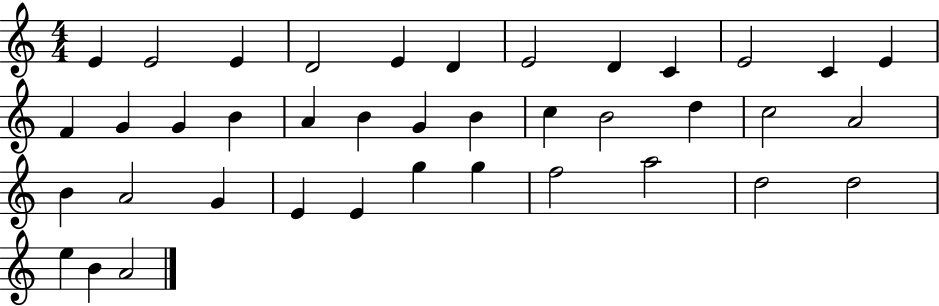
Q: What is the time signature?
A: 4/4